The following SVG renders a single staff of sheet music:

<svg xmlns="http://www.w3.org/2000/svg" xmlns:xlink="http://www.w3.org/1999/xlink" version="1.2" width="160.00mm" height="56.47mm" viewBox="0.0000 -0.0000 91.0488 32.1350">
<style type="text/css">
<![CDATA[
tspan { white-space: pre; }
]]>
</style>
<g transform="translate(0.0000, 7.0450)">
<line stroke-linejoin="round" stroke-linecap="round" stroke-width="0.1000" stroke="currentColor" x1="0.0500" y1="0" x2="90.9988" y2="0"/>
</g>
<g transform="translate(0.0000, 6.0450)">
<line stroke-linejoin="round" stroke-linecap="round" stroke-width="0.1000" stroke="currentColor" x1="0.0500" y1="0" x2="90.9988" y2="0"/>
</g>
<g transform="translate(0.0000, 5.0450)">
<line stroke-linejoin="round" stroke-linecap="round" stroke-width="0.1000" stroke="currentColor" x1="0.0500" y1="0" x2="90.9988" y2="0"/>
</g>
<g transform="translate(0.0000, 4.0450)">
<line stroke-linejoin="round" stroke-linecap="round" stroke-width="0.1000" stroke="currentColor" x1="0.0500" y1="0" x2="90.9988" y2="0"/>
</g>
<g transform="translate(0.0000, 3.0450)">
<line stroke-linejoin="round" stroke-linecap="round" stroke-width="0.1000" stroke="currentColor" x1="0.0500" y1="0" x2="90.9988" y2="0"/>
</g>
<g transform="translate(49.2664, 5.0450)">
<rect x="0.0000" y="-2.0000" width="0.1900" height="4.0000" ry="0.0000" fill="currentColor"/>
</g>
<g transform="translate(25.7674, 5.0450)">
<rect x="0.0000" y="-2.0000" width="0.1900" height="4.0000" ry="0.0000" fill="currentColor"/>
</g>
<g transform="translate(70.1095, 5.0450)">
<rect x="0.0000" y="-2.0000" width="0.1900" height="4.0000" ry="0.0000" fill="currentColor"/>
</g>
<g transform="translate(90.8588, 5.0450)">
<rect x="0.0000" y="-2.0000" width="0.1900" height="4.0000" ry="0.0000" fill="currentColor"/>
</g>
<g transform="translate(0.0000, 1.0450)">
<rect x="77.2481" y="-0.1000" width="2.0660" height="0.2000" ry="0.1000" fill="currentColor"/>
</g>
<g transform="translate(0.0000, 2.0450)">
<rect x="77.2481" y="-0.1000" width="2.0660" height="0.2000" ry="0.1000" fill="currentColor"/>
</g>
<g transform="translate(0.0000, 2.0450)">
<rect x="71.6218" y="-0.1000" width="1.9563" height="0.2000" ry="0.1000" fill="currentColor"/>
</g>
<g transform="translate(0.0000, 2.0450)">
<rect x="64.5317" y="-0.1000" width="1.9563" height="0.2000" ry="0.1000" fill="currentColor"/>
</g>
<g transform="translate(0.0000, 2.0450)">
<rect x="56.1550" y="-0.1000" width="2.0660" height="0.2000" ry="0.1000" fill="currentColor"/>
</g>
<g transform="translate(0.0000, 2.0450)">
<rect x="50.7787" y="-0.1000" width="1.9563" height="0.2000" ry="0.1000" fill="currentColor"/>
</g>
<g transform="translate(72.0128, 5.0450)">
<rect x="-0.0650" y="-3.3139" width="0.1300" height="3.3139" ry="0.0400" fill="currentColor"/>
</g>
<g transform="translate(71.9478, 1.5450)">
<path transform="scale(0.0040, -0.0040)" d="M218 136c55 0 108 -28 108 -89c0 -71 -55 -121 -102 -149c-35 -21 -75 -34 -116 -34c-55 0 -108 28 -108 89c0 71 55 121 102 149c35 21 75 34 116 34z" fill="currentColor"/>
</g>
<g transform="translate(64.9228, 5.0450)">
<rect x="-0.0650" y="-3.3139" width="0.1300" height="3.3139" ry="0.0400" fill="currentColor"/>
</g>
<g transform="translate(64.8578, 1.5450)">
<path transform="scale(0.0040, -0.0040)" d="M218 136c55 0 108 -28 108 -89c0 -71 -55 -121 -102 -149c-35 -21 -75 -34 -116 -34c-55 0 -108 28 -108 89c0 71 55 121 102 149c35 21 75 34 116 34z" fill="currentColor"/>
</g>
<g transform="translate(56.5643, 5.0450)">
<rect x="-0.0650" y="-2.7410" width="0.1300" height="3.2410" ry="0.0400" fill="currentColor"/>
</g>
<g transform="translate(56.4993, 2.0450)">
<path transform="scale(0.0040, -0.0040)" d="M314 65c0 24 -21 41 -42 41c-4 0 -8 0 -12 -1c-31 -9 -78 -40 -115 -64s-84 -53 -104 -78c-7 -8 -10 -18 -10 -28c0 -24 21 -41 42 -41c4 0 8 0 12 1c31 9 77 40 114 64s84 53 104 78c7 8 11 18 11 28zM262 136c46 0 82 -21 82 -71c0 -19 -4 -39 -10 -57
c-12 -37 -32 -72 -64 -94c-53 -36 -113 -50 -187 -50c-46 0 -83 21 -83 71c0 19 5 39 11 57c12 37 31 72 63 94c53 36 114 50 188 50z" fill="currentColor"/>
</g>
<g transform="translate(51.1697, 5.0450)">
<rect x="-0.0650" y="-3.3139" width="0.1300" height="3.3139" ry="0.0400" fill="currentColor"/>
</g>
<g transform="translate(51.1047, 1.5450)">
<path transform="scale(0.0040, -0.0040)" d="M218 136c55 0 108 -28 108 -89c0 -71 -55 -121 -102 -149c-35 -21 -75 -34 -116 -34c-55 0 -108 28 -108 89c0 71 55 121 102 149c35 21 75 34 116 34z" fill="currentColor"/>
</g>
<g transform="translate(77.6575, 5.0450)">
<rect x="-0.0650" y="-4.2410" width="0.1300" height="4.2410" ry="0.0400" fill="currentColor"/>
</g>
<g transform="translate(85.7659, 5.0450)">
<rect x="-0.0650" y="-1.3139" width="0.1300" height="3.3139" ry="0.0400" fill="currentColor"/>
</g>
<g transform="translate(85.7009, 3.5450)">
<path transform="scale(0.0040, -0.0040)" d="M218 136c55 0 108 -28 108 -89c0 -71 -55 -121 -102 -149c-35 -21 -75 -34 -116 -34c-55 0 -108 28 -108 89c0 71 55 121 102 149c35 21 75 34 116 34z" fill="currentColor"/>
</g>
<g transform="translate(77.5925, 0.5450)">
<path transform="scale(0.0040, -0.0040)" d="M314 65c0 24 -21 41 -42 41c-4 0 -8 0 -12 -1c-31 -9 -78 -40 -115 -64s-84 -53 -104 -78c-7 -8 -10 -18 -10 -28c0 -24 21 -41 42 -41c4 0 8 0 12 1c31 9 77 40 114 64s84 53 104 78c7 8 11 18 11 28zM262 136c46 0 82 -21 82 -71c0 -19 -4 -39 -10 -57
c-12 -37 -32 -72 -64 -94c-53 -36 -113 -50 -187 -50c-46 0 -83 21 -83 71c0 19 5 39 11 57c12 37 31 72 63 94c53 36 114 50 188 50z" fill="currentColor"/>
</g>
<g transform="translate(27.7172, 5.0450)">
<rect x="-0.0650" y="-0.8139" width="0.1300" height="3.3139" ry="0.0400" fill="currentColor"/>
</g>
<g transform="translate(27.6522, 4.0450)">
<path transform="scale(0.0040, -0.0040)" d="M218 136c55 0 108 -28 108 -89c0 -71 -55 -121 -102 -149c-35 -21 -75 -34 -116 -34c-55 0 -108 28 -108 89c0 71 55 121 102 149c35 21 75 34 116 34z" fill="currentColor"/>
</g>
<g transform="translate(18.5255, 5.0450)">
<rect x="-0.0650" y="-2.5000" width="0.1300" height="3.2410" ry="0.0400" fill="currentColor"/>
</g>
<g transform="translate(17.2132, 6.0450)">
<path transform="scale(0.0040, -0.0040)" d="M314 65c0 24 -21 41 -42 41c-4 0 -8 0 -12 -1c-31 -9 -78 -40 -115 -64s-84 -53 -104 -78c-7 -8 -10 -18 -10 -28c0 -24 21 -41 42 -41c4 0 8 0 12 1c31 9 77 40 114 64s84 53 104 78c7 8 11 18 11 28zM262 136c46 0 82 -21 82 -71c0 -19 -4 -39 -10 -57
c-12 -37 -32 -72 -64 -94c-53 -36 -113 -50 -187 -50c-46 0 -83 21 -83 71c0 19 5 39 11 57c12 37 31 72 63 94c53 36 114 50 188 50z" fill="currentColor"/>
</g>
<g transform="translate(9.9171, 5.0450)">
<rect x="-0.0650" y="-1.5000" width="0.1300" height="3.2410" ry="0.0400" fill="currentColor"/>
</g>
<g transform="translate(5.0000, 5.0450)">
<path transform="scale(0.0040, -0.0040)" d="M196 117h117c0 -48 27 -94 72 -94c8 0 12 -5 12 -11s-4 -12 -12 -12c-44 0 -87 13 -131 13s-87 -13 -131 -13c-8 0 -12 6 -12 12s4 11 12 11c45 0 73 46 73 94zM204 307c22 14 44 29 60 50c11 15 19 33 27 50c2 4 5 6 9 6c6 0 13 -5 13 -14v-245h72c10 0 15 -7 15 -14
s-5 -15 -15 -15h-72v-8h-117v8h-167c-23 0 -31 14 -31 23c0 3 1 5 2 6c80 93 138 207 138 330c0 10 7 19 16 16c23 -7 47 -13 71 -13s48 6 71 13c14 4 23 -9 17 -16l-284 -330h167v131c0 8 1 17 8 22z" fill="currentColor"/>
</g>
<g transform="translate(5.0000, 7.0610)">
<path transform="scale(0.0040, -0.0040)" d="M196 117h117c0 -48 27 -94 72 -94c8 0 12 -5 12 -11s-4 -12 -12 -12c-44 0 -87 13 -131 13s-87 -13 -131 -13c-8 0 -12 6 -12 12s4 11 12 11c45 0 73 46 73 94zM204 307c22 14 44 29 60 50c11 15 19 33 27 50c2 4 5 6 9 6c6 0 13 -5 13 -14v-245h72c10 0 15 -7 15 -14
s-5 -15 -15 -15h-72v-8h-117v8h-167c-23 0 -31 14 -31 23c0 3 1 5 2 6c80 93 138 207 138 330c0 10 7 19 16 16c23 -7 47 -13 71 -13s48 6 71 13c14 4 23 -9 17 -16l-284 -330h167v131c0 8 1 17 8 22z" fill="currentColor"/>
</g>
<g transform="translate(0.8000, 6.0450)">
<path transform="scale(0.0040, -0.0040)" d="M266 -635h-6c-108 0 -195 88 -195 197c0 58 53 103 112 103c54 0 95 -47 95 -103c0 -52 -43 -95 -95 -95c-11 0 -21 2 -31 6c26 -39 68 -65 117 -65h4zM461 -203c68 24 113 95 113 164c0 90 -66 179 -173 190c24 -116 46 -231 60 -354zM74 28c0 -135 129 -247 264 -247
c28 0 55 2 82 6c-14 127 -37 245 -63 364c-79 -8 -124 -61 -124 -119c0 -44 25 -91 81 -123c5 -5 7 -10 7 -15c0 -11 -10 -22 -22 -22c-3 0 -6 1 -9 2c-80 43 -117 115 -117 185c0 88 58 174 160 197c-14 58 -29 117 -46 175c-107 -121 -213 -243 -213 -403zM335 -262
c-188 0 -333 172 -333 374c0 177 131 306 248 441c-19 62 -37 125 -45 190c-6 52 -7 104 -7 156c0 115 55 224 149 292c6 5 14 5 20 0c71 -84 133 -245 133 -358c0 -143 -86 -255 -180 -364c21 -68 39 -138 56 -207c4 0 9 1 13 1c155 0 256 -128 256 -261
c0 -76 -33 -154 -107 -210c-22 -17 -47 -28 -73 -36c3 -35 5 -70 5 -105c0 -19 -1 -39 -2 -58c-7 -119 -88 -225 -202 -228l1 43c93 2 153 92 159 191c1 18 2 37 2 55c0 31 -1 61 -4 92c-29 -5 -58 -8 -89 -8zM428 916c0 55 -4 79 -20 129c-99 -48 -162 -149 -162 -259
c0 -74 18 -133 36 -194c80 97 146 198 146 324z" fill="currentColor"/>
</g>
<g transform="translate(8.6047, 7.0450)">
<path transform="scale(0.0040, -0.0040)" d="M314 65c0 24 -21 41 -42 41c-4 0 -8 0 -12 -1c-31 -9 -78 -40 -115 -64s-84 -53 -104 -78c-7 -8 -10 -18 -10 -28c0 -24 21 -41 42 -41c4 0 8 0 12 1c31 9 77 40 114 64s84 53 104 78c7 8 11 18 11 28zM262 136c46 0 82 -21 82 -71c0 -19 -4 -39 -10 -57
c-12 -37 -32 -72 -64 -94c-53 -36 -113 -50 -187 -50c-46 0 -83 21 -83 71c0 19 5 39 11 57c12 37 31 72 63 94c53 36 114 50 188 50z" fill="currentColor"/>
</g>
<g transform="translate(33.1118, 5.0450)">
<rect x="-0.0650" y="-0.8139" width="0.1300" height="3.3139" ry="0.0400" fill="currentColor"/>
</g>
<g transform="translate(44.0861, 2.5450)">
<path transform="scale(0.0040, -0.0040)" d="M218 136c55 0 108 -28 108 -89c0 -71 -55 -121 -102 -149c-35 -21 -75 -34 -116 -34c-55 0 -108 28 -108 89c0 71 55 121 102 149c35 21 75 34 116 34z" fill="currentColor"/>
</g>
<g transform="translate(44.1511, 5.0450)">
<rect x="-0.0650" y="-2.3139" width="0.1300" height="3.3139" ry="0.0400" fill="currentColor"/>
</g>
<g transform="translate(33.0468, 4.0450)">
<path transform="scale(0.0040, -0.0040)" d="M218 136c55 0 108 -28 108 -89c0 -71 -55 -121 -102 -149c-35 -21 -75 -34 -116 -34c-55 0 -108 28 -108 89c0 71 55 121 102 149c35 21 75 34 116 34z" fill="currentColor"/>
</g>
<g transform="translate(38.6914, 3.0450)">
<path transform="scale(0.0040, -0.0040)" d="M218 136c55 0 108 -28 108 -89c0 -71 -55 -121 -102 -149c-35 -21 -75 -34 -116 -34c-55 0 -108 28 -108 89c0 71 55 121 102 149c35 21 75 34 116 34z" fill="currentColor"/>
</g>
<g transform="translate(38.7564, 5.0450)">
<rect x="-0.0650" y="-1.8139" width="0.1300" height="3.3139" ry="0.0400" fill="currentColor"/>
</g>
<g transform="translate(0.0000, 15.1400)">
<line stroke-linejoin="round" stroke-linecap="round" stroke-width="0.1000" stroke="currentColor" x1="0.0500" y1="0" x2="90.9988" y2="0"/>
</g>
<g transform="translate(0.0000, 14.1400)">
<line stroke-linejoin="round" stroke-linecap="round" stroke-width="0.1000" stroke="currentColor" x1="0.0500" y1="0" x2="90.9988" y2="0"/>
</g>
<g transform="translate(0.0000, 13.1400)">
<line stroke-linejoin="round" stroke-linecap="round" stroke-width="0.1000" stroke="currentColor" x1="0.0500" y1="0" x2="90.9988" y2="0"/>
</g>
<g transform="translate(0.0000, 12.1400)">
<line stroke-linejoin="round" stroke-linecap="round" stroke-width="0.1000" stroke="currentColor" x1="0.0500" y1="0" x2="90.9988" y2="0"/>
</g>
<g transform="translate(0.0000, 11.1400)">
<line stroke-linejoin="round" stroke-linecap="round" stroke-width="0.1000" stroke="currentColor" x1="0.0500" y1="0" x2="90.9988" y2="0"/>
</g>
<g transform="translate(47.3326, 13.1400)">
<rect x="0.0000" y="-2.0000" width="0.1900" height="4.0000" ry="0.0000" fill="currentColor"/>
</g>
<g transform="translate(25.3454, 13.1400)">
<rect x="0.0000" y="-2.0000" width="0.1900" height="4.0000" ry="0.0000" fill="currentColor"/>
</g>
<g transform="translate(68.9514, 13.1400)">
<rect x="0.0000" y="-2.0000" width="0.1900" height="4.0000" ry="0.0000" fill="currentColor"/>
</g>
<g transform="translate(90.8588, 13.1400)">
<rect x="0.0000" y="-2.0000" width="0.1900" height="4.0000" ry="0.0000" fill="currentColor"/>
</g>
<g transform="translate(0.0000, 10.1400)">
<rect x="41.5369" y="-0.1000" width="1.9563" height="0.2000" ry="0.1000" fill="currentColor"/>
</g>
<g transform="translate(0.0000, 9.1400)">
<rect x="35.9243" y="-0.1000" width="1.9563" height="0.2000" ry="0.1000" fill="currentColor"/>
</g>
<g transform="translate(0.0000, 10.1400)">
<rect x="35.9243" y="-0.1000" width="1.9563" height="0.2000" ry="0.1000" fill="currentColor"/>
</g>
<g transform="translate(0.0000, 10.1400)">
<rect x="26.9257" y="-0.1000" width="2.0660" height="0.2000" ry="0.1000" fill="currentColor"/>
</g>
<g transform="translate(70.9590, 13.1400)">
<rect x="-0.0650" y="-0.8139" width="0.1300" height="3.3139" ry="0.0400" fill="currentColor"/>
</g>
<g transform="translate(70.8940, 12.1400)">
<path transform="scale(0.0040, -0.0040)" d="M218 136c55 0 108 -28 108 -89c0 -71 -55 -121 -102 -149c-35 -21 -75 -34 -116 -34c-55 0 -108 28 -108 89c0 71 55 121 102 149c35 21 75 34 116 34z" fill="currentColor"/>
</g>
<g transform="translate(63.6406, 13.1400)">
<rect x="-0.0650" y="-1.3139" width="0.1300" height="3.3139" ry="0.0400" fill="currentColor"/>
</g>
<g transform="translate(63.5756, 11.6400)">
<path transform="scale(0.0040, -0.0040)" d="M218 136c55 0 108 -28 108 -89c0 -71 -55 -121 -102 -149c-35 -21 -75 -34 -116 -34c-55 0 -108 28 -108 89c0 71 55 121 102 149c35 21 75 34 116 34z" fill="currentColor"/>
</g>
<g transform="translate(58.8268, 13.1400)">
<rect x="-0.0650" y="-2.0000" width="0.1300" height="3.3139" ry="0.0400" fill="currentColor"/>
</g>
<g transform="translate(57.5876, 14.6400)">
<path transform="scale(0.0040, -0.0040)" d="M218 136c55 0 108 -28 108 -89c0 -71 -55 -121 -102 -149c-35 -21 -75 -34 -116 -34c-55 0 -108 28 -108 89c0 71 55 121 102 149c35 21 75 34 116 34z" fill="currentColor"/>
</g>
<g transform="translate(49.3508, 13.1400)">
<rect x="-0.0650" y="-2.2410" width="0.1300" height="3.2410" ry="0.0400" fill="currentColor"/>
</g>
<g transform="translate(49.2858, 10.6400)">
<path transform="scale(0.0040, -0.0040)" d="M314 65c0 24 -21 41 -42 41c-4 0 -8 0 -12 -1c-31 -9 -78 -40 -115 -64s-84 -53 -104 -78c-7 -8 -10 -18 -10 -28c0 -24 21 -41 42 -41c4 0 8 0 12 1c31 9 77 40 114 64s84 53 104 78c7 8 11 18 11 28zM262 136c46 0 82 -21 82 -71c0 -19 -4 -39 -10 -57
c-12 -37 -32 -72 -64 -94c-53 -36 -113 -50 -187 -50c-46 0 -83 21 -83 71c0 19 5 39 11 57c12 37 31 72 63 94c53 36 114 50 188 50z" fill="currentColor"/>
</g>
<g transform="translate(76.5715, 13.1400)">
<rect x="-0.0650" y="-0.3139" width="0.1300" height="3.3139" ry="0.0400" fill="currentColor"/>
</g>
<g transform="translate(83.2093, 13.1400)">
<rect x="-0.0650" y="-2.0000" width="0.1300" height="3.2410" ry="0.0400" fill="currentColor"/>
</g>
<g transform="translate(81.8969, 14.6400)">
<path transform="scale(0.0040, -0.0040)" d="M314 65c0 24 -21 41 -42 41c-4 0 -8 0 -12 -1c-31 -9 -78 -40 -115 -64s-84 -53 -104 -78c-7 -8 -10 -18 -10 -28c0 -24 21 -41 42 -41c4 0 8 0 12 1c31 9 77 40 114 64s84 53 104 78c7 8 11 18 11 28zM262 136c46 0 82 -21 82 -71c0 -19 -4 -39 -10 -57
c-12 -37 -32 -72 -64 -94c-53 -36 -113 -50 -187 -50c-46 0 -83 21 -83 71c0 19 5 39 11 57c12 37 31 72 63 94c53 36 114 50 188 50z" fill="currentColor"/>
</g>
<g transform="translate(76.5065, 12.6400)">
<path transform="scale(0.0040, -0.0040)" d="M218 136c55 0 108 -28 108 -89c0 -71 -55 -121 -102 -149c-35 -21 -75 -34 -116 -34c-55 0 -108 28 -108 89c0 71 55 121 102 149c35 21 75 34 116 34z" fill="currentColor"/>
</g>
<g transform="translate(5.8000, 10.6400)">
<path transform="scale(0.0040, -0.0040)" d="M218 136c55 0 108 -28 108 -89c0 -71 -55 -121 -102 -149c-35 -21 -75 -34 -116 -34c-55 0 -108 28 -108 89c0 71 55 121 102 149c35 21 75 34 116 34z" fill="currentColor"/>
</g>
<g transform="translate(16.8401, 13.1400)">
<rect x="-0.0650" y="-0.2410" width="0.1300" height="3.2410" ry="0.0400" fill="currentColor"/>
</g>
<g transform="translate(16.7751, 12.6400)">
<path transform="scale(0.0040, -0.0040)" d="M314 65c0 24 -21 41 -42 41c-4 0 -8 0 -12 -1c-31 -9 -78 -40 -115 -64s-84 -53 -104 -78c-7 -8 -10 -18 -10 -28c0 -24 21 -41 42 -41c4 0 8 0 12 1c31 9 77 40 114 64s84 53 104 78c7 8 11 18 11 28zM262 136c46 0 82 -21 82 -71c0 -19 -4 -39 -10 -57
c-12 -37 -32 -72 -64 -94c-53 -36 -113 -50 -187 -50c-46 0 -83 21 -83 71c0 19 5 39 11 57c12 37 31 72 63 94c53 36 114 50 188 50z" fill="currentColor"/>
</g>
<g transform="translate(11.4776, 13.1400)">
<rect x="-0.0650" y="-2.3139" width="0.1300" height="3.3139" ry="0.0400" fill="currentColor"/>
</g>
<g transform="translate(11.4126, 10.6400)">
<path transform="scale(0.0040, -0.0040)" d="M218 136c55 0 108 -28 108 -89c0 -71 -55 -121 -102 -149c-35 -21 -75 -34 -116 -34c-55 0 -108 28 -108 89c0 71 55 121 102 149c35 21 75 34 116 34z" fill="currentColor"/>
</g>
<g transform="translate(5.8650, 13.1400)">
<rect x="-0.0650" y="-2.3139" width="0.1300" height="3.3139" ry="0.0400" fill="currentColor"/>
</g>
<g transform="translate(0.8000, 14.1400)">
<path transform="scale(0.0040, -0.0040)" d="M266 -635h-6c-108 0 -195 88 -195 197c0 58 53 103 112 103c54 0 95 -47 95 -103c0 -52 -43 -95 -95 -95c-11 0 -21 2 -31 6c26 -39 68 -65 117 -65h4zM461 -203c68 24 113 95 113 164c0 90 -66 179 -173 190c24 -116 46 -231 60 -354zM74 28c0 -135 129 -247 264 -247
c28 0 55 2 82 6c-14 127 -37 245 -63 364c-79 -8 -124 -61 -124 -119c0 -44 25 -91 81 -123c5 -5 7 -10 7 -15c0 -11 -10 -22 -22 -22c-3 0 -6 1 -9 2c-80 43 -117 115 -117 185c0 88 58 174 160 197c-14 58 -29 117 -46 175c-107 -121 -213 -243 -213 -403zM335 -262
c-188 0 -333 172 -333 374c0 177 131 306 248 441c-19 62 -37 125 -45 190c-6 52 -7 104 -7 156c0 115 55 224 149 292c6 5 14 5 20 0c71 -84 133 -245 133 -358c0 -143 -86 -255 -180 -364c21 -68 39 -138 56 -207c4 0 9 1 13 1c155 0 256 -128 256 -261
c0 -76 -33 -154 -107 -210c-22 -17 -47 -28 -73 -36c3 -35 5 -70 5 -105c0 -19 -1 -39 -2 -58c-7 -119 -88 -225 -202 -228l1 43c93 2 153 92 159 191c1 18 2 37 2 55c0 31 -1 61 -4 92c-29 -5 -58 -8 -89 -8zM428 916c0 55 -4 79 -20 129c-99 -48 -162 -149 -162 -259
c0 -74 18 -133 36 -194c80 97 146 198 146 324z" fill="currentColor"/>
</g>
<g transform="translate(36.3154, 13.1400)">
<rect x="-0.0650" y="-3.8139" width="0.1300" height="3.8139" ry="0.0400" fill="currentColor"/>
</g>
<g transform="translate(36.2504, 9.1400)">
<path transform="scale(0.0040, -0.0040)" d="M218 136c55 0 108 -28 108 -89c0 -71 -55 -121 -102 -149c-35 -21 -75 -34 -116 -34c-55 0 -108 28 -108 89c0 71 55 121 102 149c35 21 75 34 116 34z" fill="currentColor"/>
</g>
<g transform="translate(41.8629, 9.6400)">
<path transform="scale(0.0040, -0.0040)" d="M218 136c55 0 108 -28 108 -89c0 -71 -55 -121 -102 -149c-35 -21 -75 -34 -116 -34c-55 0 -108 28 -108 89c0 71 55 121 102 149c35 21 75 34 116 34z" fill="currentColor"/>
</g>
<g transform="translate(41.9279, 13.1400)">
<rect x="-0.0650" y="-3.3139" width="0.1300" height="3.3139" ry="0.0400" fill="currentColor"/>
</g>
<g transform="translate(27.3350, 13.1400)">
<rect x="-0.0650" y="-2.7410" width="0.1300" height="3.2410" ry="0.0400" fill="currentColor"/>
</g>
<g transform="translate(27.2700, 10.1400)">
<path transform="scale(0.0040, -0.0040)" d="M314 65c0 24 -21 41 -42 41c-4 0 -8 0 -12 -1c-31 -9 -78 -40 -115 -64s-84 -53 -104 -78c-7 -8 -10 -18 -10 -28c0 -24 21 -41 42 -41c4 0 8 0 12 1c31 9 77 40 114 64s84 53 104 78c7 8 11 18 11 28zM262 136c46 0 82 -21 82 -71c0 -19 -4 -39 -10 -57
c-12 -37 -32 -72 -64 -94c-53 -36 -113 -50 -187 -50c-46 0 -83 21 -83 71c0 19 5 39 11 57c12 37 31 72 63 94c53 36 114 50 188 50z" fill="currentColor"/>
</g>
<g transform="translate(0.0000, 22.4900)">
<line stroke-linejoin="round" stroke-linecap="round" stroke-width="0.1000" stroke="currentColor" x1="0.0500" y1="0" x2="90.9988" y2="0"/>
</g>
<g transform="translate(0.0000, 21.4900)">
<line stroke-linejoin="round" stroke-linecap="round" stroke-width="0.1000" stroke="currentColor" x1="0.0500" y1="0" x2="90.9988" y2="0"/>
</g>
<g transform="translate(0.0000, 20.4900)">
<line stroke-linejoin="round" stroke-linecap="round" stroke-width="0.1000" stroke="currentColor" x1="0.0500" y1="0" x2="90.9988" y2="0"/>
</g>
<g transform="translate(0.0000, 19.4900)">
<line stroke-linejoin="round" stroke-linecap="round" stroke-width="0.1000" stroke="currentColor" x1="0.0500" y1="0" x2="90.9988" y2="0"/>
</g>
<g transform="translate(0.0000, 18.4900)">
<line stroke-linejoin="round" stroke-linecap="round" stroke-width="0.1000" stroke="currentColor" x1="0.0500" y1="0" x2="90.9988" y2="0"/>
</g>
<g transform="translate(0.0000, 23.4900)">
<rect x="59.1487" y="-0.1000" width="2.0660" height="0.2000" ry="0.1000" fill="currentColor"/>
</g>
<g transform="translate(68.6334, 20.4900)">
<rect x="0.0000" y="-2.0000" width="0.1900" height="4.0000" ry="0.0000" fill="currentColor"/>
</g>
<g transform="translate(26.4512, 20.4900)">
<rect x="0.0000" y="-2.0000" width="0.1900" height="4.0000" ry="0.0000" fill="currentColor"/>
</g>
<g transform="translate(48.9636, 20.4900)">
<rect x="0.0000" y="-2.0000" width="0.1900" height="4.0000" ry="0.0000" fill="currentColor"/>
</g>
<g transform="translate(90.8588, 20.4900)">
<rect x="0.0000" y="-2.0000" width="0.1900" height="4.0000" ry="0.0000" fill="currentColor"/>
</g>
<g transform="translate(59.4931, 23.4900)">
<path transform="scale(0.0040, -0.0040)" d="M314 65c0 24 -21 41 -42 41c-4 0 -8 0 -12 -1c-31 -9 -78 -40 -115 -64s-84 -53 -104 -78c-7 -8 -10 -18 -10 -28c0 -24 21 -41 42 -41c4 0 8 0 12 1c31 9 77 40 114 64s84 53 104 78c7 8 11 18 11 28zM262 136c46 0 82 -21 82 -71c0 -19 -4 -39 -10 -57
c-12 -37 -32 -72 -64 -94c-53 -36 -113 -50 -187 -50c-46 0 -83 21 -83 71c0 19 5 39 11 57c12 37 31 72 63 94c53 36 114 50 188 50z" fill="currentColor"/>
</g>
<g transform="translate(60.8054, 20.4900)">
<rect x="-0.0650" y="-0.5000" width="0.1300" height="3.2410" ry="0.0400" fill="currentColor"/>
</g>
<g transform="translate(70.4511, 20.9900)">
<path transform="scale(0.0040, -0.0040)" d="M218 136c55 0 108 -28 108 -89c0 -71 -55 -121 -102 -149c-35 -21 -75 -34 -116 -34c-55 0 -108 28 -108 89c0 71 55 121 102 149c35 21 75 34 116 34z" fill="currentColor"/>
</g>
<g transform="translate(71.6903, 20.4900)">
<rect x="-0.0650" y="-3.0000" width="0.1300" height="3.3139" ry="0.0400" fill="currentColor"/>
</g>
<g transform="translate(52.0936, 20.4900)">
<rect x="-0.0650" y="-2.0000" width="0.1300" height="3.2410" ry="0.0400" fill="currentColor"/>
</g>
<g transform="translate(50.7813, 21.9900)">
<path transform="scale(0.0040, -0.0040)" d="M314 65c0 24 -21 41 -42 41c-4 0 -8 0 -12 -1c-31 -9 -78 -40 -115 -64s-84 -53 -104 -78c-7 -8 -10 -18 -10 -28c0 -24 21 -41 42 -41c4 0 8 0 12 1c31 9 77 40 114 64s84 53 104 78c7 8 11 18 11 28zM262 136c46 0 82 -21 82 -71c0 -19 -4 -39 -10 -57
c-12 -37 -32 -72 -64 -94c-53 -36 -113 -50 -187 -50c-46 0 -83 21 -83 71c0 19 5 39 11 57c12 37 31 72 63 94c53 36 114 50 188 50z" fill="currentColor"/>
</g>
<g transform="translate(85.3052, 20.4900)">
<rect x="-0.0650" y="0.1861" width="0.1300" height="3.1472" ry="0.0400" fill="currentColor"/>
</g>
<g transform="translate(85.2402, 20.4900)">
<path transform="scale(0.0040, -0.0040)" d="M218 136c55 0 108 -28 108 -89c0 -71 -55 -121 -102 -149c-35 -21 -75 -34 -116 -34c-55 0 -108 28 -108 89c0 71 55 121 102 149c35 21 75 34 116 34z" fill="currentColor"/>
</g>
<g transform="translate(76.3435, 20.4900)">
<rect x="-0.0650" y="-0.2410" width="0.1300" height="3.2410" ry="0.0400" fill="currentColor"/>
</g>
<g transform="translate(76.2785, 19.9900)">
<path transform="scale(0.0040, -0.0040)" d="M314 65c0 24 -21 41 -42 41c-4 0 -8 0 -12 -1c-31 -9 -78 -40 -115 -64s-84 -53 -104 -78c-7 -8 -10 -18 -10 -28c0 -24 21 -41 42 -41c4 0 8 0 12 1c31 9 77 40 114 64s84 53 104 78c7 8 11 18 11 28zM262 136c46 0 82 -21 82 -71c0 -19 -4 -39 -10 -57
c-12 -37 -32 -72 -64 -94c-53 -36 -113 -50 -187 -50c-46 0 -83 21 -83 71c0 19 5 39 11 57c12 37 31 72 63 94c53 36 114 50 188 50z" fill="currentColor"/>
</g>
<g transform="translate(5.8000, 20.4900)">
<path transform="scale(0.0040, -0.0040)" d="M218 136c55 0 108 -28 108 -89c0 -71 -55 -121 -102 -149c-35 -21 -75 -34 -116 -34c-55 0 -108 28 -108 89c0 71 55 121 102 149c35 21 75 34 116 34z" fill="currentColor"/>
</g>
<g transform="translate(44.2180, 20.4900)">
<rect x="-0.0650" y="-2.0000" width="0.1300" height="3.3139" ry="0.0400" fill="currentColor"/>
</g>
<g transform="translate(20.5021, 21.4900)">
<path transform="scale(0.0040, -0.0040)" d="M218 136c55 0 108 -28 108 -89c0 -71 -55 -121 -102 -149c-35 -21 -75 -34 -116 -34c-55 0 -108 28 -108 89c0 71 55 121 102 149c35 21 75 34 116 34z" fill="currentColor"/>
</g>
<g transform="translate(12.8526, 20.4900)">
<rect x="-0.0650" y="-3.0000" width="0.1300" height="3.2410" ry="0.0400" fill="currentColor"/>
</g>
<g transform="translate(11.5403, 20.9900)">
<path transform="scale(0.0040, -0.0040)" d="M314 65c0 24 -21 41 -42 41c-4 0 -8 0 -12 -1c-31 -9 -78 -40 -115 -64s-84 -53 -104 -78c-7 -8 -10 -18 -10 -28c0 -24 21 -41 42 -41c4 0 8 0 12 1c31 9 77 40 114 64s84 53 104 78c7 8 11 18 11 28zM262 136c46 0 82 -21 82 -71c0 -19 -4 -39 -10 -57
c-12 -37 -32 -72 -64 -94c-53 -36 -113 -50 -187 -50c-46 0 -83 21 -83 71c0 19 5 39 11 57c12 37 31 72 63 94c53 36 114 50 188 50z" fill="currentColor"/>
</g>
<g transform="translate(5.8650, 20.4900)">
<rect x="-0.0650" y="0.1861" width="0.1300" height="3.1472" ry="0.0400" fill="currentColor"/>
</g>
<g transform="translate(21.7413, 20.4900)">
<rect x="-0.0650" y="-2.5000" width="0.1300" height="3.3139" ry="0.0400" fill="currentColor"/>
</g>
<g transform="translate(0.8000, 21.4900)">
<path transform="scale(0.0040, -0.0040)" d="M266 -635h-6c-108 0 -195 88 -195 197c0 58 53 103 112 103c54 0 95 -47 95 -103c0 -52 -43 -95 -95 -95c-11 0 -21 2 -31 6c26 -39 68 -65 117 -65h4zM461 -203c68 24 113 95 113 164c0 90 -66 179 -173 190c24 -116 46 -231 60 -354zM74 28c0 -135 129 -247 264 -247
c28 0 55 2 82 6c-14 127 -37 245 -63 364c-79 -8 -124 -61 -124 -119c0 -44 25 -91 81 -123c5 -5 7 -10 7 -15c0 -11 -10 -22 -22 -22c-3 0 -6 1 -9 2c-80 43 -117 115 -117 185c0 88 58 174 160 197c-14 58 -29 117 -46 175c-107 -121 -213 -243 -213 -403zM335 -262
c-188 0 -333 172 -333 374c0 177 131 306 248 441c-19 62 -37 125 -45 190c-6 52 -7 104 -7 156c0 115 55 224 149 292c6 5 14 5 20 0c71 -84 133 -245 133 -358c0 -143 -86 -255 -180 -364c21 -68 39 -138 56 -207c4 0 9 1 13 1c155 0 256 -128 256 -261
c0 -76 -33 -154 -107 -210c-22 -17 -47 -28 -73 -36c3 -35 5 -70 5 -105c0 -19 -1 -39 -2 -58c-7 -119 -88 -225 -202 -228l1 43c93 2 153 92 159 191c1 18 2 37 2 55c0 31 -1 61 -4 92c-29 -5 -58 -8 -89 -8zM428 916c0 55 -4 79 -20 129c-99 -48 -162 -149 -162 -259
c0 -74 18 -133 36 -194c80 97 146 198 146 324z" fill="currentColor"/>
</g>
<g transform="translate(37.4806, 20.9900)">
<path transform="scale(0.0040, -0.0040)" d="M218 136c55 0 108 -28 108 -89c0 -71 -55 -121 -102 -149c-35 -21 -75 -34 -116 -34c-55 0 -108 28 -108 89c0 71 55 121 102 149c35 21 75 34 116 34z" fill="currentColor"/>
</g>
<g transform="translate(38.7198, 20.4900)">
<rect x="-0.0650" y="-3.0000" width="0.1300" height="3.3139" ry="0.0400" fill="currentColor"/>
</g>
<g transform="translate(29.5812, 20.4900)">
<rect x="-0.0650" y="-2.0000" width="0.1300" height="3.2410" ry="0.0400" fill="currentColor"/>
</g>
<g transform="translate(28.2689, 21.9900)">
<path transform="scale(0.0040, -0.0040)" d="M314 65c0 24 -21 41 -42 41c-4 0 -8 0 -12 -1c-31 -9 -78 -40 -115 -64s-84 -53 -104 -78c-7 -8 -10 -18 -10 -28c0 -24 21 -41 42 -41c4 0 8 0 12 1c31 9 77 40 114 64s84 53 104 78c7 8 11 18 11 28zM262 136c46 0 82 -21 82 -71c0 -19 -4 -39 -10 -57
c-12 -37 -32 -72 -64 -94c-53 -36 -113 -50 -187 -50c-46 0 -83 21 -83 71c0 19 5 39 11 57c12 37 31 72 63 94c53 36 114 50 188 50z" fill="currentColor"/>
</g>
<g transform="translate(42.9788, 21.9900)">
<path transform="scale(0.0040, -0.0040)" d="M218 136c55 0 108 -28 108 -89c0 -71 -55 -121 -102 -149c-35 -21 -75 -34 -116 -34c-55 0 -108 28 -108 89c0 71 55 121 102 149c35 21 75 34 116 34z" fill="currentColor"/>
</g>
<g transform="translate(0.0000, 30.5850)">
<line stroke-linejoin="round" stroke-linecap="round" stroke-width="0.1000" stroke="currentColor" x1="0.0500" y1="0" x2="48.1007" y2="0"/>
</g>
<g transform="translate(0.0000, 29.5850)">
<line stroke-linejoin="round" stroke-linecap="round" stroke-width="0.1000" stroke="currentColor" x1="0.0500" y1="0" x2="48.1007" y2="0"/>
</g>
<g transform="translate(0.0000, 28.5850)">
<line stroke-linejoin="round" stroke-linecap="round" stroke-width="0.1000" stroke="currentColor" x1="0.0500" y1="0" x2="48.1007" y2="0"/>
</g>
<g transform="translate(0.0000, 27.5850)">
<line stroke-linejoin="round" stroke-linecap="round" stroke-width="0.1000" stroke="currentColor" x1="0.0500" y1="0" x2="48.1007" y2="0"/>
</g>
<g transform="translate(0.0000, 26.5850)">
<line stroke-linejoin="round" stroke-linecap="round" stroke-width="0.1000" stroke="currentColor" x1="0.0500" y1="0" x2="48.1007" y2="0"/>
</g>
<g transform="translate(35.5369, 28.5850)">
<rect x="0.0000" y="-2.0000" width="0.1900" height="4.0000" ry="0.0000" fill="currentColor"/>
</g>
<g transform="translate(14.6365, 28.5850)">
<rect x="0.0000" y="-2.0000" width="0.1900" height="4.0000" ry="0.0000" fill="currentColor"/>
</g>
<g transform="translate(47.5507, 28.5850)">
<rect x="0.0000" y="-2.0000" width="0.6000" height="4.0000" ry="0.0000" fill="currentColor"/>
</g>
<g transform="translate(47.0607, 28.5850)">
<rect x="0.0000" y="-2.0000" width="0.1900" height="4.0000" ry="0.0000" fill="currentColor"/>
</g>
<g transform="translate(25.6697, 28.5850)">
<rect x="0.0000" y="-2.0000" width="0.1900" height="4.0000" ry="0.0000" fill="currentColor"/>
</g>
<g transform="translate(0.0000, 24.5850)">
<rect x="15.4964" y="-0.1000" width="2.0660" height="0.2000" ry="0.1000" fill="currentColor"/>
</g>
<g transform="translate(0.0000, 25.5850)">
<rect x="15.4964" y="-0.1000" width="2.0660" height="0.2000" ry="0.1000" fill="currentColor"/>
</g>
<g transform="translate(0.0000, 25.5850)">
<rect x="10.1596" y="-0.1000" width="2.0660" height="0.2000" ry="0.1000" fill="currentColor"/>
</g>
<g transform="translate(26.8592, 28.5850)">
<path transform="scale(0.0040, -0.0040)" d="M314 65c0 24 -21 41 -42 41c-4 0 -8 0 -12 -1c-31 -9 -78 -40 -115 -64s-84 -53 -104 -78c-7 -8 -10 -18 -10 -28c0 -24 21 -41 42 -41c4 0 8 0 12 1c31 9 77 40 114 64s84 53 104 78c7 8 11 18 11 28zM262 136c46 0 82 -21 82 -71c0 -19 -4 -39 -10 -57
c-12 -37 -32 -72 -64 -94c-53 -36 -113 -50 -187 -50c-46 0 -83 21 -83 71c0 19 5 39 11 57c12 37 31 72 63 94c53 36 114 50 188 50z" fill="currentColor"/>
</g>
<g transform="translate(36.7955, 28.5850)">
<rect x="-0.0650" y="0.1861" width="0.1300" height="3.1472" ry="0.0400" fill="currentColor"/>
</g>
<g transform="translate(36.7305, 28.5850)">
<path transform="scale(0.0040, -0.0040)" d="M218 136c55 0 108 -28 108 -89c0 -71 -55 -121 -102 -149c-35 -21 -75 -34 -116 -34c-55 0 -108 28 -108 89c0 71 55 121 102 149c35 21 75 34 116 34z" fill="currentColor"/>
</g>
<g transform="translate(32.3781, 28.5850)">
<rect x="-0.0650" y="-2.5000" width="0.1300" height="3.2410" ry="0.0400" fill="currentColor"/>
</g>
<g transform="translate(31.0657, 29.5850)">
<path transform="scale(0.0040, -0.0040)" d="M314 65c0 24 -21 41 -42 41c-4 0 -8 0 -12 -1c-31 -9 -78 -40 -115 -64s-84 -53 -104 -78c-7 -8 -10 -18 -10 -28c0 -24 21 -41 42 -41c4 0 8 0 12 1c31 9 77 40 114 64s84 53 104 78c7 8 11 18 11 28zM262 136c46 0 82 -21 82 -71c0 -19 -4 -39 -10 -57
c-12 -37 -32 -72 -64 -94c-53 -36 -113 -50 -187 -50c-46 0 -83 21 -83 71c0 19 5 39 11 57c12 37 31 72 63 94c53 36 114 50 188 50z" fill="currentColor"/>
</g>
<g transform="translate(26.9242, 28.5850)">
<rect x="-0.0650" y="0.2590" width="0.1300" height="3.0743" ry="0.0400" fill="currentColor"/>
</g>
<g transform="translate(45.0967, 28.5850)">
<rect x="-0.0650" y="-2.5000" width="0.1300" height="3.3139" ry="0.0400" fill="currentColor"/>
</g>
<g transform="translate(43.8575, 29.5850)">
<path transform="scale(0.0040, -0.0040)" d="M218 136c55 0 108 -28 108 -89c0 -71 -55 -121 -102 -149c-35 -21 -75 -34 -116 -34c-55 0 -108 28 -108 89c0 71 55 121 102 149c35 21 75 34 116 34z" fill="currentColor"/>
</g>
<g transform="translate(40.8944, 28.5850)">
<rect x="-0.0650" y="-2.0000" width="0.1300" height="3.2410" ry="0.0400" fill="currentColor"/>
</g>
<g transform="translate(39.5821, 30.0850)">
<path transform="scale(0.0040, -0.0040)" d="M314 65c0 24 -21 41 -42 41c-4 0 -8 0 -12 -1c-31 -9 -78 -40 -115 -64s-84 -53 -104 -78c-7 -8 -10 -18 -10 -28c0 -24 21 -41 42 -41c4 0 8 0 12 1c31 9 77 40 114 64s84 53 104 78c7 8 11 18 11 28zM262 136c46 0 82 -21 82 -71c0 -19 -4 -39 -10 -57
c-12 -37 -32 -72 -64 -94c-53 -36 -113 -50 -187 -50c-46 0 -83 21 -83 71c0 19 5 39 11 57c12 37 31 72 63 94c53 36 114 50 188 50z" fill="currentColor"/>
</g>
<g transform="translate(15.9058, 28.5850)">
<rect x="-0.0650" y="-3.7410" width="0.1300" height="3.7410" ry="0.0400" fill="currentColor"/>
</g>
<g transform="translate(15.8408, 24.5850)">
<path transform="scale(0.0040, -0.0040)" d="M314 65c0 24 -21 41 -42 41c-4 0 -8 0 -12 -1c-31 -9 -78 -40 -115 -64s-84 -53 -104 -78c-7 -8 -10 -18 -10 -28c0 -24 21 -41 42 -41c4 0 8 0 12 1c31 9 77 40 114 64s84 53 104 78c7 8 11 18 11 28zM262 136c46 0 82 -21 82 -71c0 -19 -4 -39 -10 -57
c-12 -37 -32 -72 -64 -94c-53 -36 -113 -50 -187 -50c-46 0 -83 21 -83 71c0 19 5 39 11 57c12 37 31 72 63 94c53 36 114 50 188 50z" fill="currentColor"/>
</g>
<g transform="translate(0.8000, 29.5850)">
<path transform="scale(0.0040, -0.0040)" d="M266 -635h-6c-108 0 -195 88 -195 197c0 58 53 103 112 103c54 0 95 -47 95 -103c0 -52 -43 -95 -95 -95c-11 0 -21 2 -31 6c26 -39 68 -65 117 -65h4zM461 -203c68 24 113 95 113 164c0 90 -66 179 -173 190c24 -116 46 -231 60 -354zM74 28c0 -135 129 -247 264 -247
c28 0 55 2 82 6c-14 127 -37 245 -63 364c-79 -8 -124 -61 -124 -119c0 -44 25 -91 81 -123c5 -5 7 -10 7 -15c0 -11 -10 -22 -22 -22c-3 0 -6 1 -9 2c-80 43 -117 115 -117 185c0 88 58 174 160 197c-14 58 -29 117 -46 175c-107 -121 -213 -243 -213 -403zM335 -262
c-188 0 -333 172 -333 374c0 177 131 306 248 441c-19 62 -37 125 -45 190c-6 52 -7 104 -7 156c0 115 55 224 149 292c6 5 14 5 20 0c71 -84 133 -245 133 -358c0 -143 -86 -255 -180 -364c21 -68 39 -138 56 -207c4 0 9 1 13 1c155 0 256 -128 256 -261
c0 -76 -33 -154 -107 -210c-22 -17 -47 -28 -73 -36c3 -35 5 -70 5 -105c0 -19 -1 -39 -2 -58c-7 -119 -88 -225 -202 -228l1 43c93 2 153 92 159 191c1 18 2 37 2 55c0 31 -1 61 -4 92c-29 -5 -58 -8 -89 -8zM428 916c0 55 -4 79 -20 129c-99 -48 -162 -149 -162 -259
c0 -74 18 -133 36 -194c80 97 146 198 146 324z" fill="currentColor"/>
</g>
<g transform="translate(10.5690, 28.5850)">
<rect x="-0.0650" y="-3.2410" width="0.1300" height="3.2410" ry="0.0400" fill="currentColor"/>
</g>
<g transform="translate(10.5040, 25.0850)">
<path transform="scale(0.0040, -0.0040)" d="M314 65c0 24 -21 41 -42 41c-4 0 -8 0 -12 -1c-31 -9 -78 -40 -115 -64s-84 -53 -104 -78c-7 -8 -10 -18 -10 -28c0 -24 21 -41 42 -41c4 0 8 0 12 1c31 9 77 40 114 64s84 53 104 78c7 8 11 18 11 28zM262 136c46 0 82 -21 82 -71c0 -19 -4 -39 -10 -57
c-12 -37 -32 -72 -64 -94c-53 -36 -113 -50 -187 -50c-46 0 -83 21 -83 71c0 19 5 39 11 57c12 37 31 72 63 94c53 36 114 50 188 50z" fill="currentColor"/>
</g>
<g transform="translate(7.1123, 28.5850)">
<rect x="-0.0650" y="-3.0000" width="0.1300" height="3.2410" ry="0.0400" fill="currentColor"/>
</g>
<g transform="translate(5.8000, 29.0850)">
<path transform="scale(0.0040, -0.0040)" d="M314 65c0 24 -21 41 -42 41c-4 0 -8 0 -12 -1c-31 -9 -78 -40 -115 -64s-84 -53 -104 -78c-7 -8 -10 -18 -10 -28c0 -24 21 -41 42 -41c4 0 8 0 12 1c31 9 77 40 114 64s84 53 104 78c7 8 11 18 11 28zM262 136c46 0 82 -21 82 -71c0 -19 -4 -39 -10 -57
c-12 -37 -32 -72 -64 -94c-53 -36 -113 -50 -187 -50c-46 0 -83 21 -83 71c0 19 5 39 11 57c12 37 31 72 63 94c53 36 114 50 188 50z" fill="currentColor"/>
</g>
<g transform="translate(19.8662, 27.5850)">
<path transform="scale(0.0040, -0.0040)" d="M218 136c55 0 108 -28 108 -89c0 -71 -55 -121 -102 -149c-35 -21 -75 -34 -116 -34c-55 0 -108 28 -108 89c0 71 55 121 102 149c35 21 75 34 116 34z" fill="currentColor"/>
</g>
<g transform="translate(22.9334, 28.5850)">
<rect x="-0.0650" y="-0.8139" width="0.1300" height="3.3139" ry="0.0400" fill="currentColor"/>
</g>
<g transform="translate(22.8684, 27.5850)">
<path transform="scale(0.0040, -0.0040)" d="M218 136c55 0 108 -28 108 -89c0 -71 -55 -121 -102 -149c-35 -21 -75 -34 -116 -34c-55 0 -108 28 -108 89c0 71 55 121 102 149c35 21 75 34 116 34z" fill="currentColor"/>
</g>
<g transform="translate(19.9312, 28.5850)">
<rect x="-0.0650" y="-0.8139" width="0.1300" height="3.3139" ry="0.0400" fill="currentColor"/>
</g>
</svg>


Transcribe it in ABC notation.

X:1
T:
M:4/4
L:1/8
K:C
E4 G4 | d2 d2 f2 g2 | b2 a4 b2 | b2 d'4 e2 |
g2 g2 c4 | a4 c'2 b2 | g4 F2 e2 | d2 c2 F4 |
B2 A4 G2 | F4 A2 F2 | F4 C4 | A2 c4 B2 |
A4 b4 | c'4 d2 d2 | B4 G4 | B2 F4 G2 |]